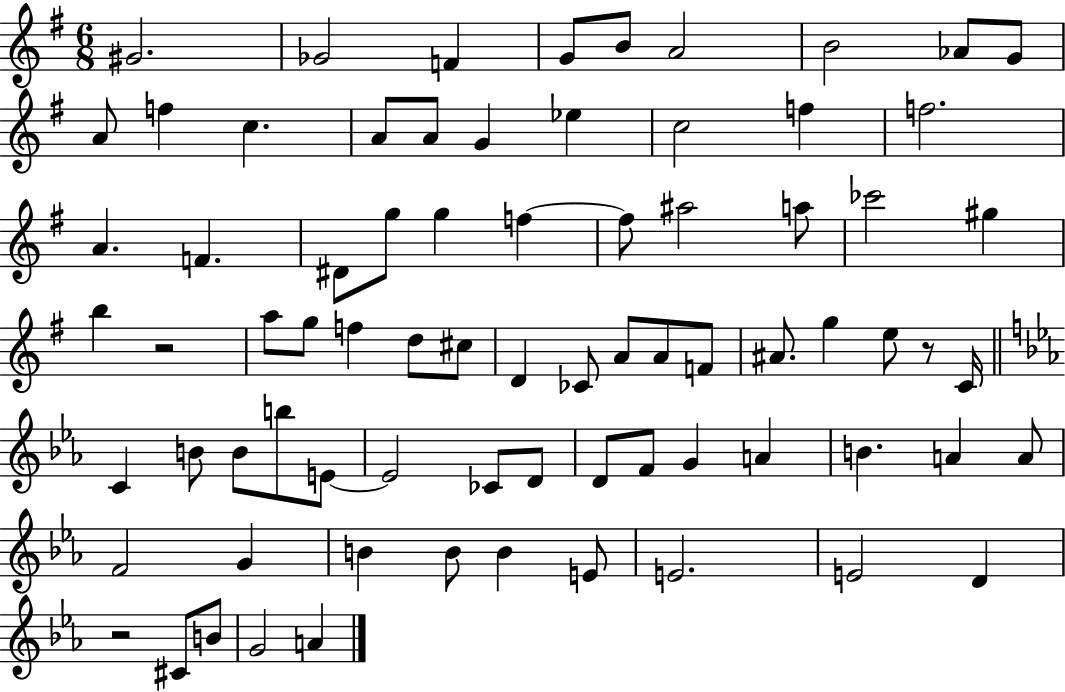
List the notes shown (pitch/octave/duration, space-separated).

G#4/h. Gb4/h F4/q G4/e B4/e A4/h B4/h Ab4/e G4/e A4/e F5/q C5/q. A4/e A4/e G4/q Eb5/q C5/h F5/q F5/h. A4/q. F4/q. D#4/e G5/e G5/q F5/q F5/e A#5/h A5/e Cb6/h G#5/q B5/q R/h A5/e G5/e F5/q D5/e C#5/e D4/q Cb4/e A4/e A4/e F4/e A#4/e. G5/q E5/e R/e C4/s C4/q B4/e B4/e B5/e E4/e E4/h Cb4/e D4/e D4/e F4/e G4/q A4/q B4/q. A4/q A4/e F4/h G4/q B4/q B4/e B4/q E4/e E4/h. E4/h D4/q R/h C#4/e B4/e G4/h A4/q